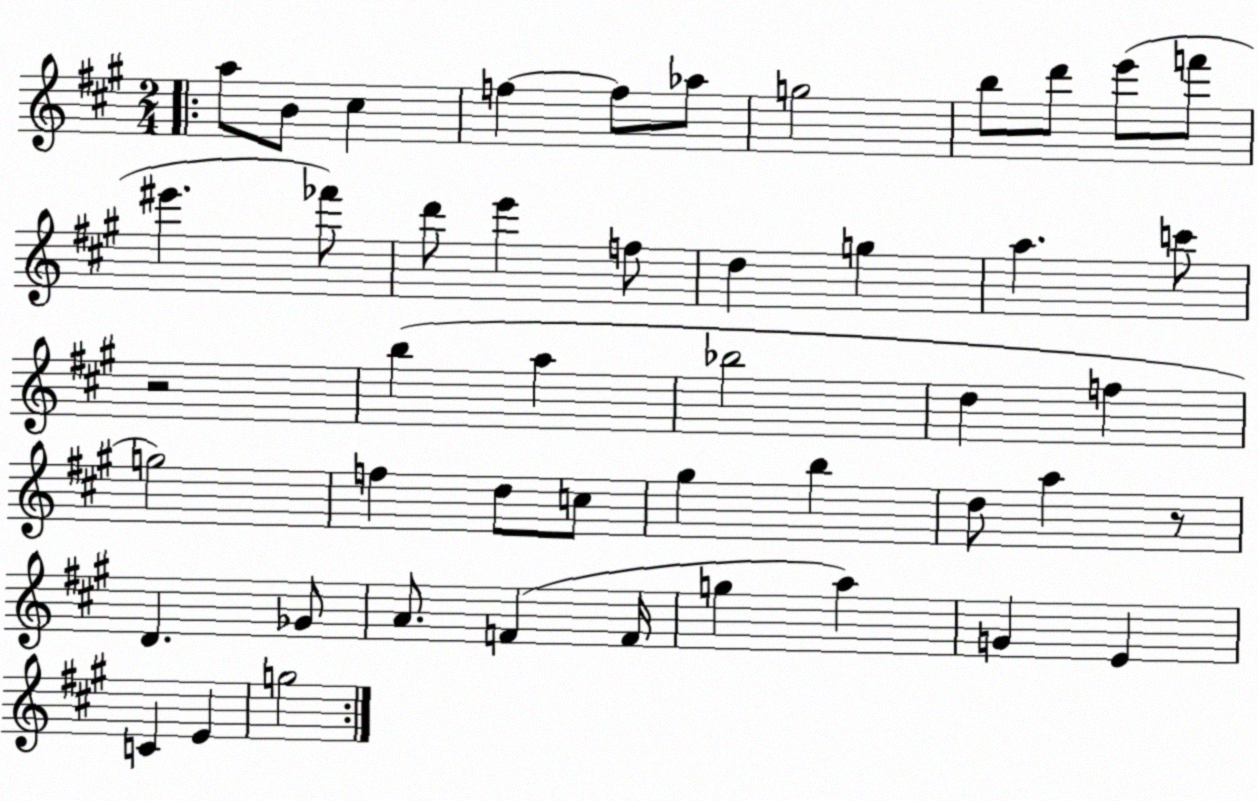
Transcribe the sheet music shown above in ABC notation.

X:1
T:
M:2/4
L:1/8
K:A
|: a B c2 | =f2- =f _a | =g4 | b d' (e' =f' |
^e'3 _f') | d' e'2 =f | d2 =g2 | a3 =c' |
z4 | (b2 a2 | _b4 | d2 =f2 |
=g4) | =f2 d =c | g2 b2 | d a2 z |
D3 _G | A3/2 (=F2 =F/2 | =g2 a2) | =G2 E2 |
=C2 E2 | =g4 :|